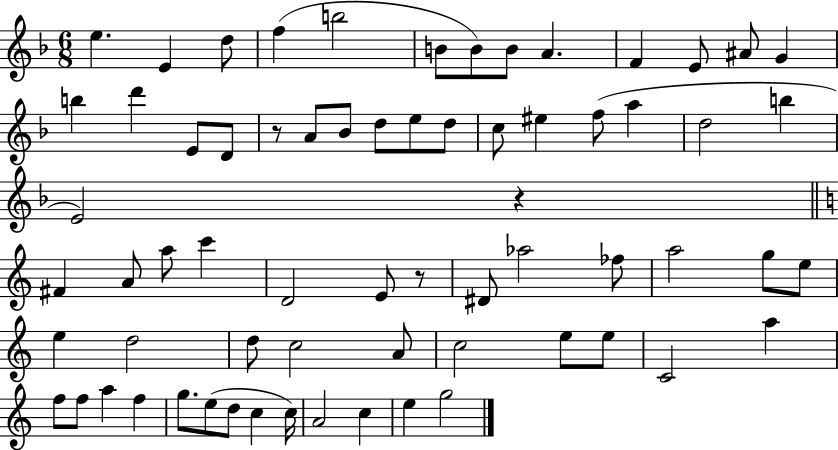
X:1
T:
M:6/8
L:1/8
K:F
e3 E2 d | (f2 =b4 | =B =B) =B A3 | F2 E ^A G2 |
=b2 d'2 E D | z A B d e d | c ^e2 (f a2 | d4 =b2 |
E4) z2 ||
K:C
^F2 A a c'2 | D4 E z | ^D _a4 _f | a4 g e |
e2 d4 | d c4 A | c4 e e | C4 a2 |
f f a2 f2 | g3/2 (e d c2 c/2) | A4 c2 | e2 g4 |]